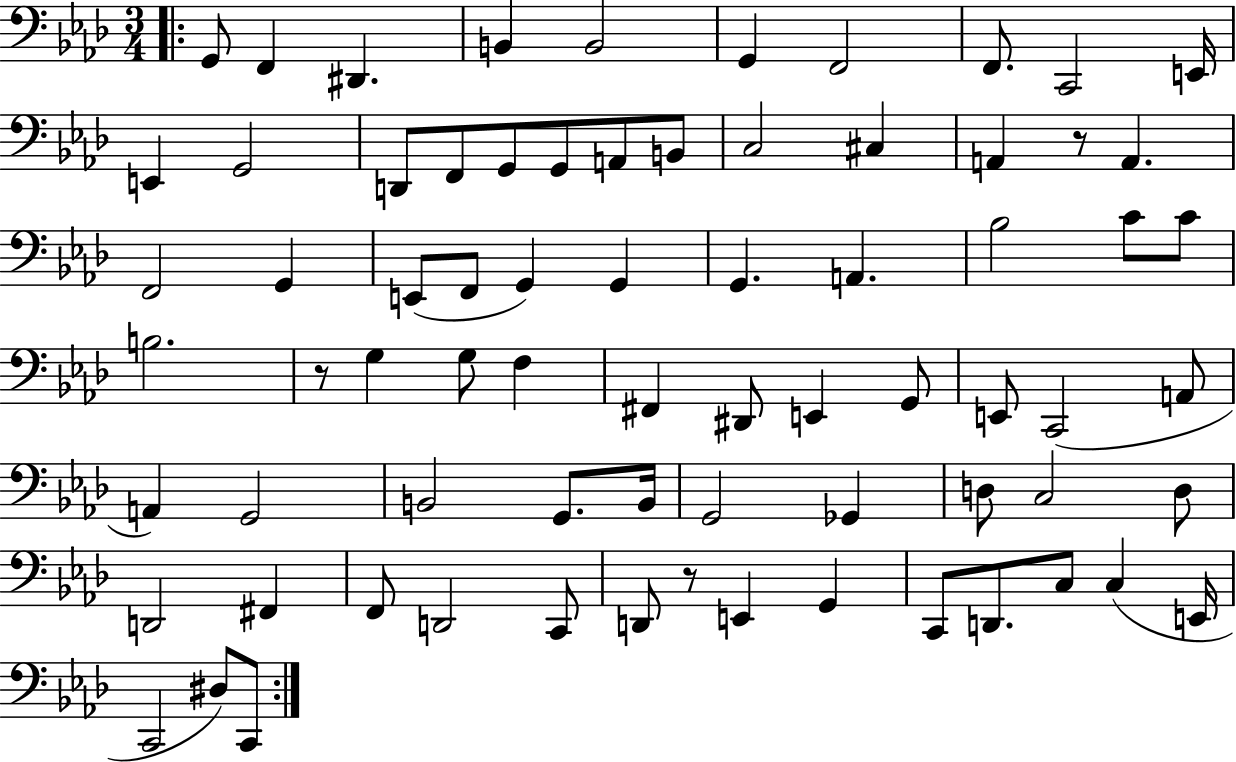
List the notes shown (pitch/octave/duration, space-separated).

G2/e F2/q D#2/q. B2/q B2/h G2/q F2/h F2/e. C2/h E2/s E2/q G2/h D2/e F2/e G2/e G2/e A2/e B2/e C3/h C#3/q A2/q R/e A2/q. F2/h G2/q E2/e F2/e G2/q G2/q G2/q. A2/q. Bb3/h C4/e C4/e B3/h. R/e G3/q G3/e F3/q F#2/q D#2/e E2/q G2/e E2/e C2/h A2/e A2/q G2/h B2/h G2/e. B2/s G2/h Gb2/q D3/e C3/h D3/e D2/h F#2/q F2/e D2/h C2/e D2/e R/e E2/q G2/q C2/e D2/e. C3/e C3/q E2/s C2/h D#3/e C2/e